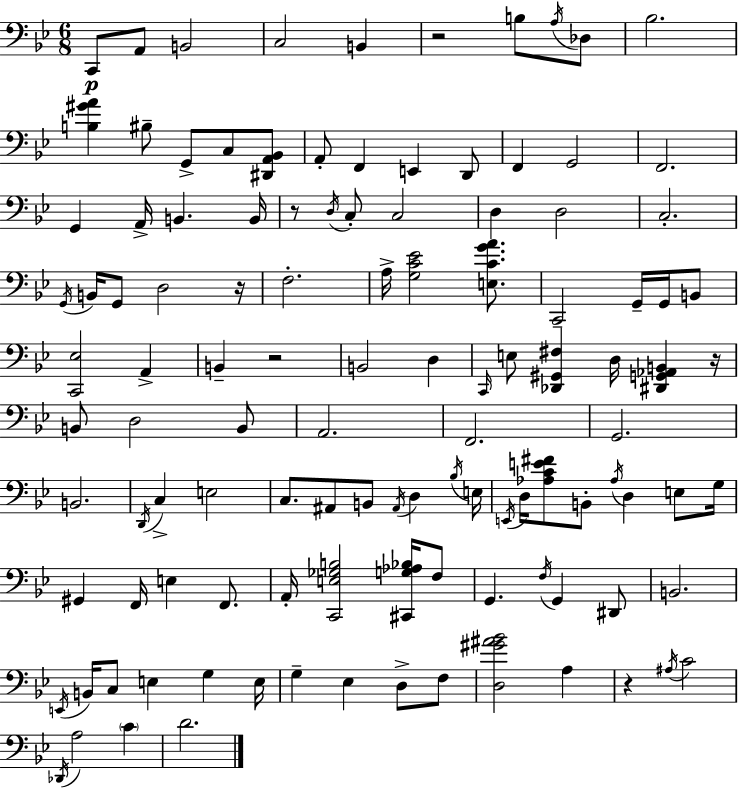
C2/e A2/e B2/h C3/h B2/q R/h B3/e {A3/s} Db3/e Bb3/h. [B3,G#4,A4]/q B#3/e G2/e C3/e [D#2,A2,Bb2]/e A2/e F2/q E2/q D2/e F2/q G2/h F2/h. G2/q A2/s B2/q. B2/s R/e {D3/s} C3/e C3/h D3/q D3/h C3/h. {G2/s} B2/s G2/e D3/h R/s F3/h. A3/s [G3,C4,Eb4]/h [E3,C4,G4,A4]/e. C2/h G2/s G2/s B2/e [C2,Eb3]/h A2/q B2/q R/h B2/h D3/q {C2/s} E3/e [Db2,G#2,F#3]/q D3/s [D#2,G2,Ab2,B2]/q R/s B2/e D3/h B2/e A2/h. F2/h. G2/h. B2/h. {D2/s} C3/q E3/h C3/e. A#2/e B2/e {A#2/s} D3/q {Bb3/s} E3/s {E2/s} D3/s [Ab3,C4,E4,F#4]/e B2/e {Ab3/s} D3/q E3/e G3/s G#2/q F2/s E3/q F2/e. A2/s [C2,E3,Gb3,B3]/h [C#2,G3,Ab3,Bb3]/s F3/e G2/q. {F3/s} G2/q D#2/e B2/h. {E2/s} B2/s C3/e E3/q G3/q E3/s G3/q Eb3/q D3/e F3/e [D3,G#4,A#4,Bb4]/h A3/q R/q {A#3/s} C4/h {Db2/s} A3/h C4/q D4/h.